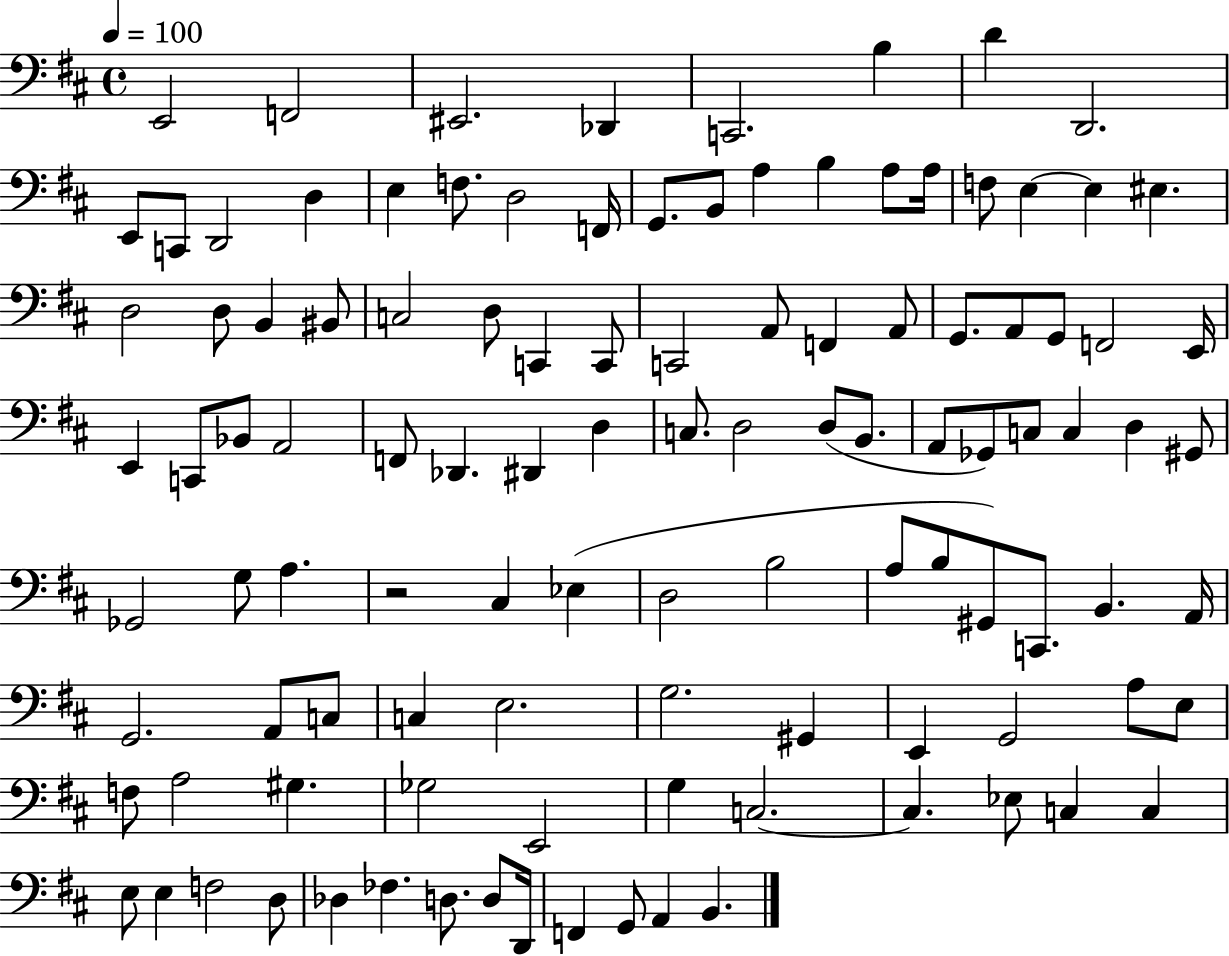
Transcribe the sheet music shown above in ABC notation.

X:1
T:
M:C
L:1/8
Q:1/4=100
K:D clef=bass
E,,4 =F,,4 | ^E,,6 _D,,2 | =C,,6 B,2 | D2 D,,6 |
E,, =C,, D,,4 D,2 | E,2 =F,3/2 D,4 =F,,/2 | G,,3/2 B,, A,2 B,2 A, A,/2 | =F, E,2- E,2 ^E,3 |
D,4 D, B,,2 ^B,, | =C,4 D, =C,,2 =C,, | =C,,4 A,, =F,,2 A,, | G,,3/2 A,, G,, =F,,4 E,,/2 |
E,,2 =C,, _B,, A,,4 | =F,, _D,,3 ^D,,2 =D,2 | =C,3/2 D,4 (D, B,,3/2 | A,, _G,,) =C, =C,2 D,2 ^G,, |
_G,,4 =G, A,3 | z4 C,2 (_E,2 | D,4 B,4 | A, B, ^G,,) =C,,3/2 B,,3 A,,/2 |
G,,6 A,, =C, | =C,2 E,6 | G,6 ^G,,2 | E,,2 G,,4 A, E, |
=F, A,4 ^G,3 | _G,4 E,,4 | G,2 =C,6- | =C,3 _E, =C,2 =C,2 |
E, E,2 =F,4 D, | _D,2 _F,3 =D,3/2 =D, =D,,/2 | =F,,2 G,, A,,2 B,,3 |]